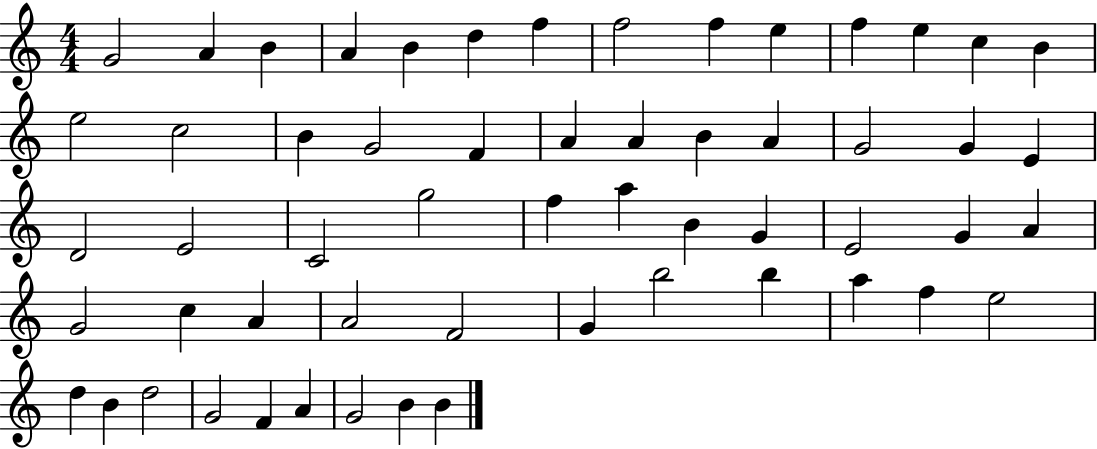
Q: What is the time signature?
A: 4/4